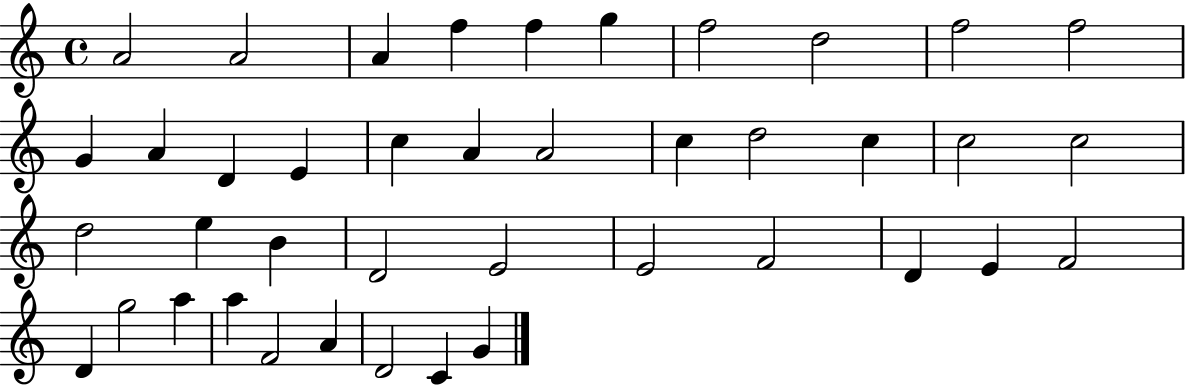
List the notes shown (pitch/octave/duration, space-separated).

A4/h A4/h A4/q F5/q F5/q G5/q F5/h D5/h F5/h F5/h G4/q A4/q D4/q E4/q C5/q A4/q A4/h C5/q D5/h C5/q C5/h C5/h D5/h E5/q B4/q D4/h E4/h E4/h F4/h D4/q E4/q F4/h D4/q G5/h A5/q A5/q F4/h A4/q D4/h C4/q G4/q